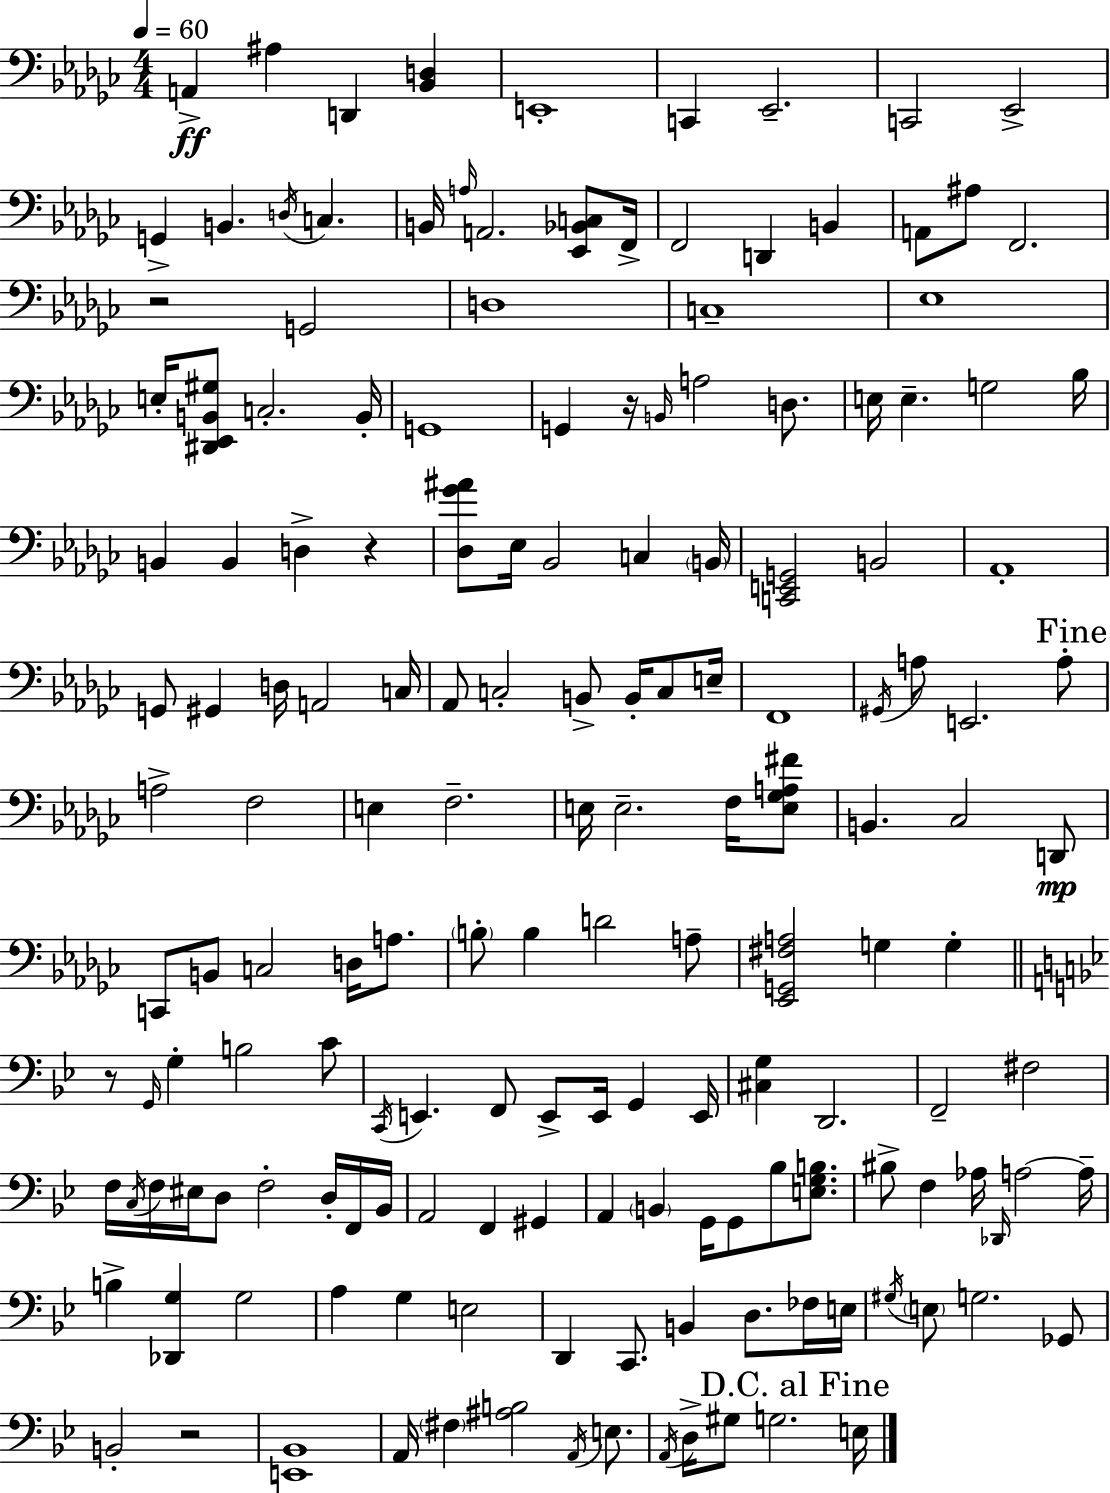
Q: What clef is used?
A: bass